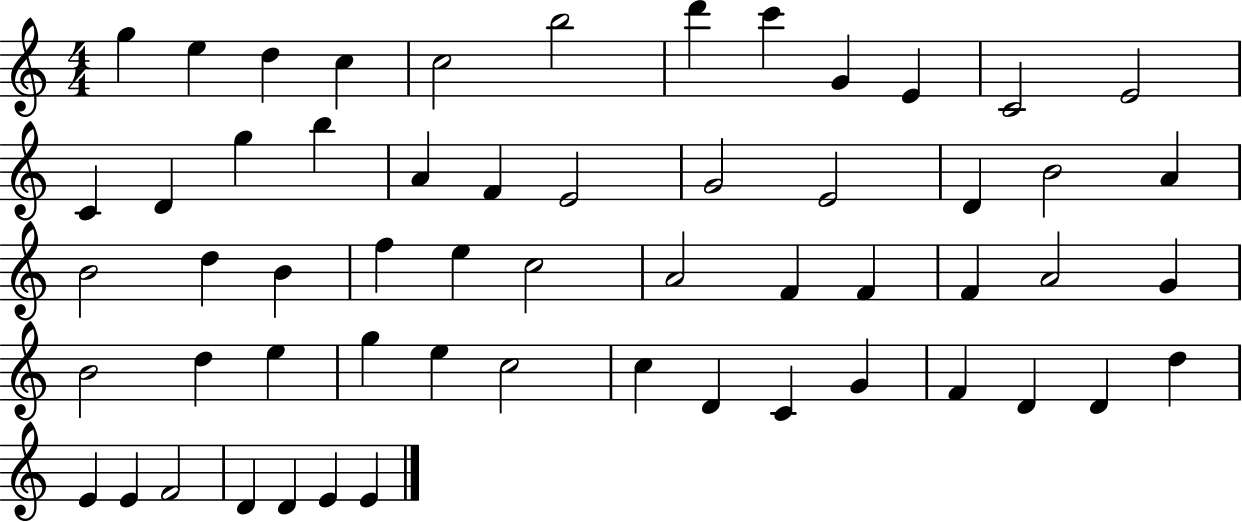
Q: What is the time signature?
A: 4/4